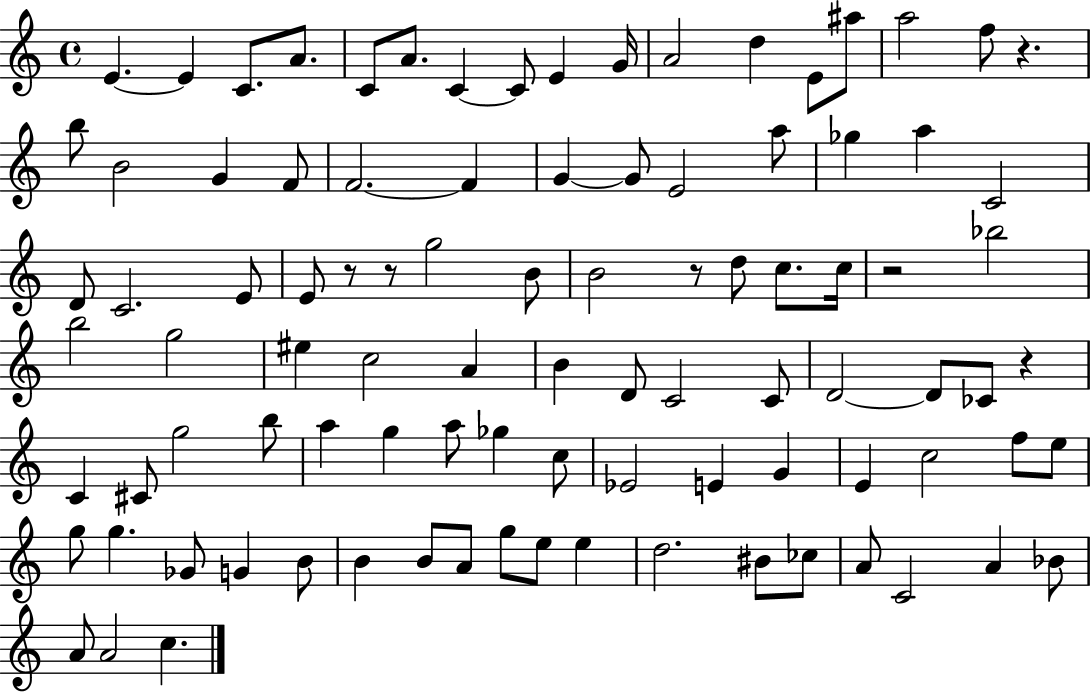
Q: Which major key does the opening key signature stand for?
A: C major